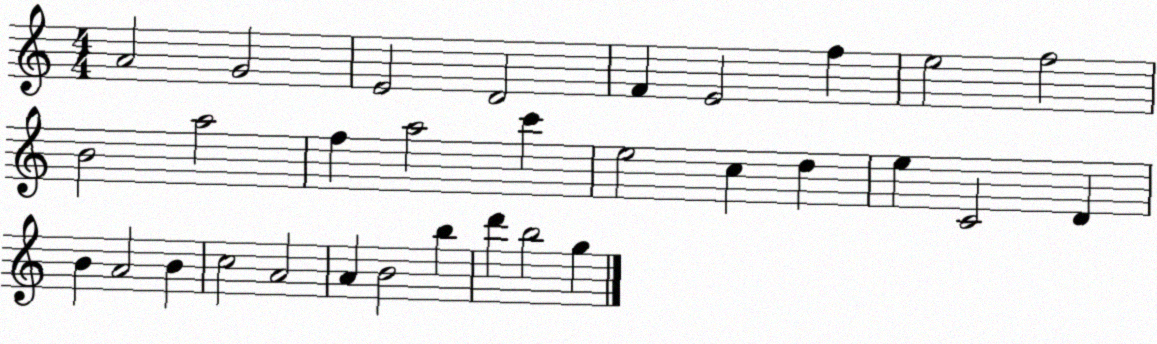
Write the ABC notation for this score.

X:1
T:
M:4/4
L:1/8
K:C
A4 G4 | E4 D4 | F2 E4 f2 | e4 f4 |
B4 a4 | f2 a4 c'2 | e4 c2 d2 | e2 C4 D2 |
B2 A4 B2 | c4 A4 | A2 B4 b2 | d'2 b4 g2 |]